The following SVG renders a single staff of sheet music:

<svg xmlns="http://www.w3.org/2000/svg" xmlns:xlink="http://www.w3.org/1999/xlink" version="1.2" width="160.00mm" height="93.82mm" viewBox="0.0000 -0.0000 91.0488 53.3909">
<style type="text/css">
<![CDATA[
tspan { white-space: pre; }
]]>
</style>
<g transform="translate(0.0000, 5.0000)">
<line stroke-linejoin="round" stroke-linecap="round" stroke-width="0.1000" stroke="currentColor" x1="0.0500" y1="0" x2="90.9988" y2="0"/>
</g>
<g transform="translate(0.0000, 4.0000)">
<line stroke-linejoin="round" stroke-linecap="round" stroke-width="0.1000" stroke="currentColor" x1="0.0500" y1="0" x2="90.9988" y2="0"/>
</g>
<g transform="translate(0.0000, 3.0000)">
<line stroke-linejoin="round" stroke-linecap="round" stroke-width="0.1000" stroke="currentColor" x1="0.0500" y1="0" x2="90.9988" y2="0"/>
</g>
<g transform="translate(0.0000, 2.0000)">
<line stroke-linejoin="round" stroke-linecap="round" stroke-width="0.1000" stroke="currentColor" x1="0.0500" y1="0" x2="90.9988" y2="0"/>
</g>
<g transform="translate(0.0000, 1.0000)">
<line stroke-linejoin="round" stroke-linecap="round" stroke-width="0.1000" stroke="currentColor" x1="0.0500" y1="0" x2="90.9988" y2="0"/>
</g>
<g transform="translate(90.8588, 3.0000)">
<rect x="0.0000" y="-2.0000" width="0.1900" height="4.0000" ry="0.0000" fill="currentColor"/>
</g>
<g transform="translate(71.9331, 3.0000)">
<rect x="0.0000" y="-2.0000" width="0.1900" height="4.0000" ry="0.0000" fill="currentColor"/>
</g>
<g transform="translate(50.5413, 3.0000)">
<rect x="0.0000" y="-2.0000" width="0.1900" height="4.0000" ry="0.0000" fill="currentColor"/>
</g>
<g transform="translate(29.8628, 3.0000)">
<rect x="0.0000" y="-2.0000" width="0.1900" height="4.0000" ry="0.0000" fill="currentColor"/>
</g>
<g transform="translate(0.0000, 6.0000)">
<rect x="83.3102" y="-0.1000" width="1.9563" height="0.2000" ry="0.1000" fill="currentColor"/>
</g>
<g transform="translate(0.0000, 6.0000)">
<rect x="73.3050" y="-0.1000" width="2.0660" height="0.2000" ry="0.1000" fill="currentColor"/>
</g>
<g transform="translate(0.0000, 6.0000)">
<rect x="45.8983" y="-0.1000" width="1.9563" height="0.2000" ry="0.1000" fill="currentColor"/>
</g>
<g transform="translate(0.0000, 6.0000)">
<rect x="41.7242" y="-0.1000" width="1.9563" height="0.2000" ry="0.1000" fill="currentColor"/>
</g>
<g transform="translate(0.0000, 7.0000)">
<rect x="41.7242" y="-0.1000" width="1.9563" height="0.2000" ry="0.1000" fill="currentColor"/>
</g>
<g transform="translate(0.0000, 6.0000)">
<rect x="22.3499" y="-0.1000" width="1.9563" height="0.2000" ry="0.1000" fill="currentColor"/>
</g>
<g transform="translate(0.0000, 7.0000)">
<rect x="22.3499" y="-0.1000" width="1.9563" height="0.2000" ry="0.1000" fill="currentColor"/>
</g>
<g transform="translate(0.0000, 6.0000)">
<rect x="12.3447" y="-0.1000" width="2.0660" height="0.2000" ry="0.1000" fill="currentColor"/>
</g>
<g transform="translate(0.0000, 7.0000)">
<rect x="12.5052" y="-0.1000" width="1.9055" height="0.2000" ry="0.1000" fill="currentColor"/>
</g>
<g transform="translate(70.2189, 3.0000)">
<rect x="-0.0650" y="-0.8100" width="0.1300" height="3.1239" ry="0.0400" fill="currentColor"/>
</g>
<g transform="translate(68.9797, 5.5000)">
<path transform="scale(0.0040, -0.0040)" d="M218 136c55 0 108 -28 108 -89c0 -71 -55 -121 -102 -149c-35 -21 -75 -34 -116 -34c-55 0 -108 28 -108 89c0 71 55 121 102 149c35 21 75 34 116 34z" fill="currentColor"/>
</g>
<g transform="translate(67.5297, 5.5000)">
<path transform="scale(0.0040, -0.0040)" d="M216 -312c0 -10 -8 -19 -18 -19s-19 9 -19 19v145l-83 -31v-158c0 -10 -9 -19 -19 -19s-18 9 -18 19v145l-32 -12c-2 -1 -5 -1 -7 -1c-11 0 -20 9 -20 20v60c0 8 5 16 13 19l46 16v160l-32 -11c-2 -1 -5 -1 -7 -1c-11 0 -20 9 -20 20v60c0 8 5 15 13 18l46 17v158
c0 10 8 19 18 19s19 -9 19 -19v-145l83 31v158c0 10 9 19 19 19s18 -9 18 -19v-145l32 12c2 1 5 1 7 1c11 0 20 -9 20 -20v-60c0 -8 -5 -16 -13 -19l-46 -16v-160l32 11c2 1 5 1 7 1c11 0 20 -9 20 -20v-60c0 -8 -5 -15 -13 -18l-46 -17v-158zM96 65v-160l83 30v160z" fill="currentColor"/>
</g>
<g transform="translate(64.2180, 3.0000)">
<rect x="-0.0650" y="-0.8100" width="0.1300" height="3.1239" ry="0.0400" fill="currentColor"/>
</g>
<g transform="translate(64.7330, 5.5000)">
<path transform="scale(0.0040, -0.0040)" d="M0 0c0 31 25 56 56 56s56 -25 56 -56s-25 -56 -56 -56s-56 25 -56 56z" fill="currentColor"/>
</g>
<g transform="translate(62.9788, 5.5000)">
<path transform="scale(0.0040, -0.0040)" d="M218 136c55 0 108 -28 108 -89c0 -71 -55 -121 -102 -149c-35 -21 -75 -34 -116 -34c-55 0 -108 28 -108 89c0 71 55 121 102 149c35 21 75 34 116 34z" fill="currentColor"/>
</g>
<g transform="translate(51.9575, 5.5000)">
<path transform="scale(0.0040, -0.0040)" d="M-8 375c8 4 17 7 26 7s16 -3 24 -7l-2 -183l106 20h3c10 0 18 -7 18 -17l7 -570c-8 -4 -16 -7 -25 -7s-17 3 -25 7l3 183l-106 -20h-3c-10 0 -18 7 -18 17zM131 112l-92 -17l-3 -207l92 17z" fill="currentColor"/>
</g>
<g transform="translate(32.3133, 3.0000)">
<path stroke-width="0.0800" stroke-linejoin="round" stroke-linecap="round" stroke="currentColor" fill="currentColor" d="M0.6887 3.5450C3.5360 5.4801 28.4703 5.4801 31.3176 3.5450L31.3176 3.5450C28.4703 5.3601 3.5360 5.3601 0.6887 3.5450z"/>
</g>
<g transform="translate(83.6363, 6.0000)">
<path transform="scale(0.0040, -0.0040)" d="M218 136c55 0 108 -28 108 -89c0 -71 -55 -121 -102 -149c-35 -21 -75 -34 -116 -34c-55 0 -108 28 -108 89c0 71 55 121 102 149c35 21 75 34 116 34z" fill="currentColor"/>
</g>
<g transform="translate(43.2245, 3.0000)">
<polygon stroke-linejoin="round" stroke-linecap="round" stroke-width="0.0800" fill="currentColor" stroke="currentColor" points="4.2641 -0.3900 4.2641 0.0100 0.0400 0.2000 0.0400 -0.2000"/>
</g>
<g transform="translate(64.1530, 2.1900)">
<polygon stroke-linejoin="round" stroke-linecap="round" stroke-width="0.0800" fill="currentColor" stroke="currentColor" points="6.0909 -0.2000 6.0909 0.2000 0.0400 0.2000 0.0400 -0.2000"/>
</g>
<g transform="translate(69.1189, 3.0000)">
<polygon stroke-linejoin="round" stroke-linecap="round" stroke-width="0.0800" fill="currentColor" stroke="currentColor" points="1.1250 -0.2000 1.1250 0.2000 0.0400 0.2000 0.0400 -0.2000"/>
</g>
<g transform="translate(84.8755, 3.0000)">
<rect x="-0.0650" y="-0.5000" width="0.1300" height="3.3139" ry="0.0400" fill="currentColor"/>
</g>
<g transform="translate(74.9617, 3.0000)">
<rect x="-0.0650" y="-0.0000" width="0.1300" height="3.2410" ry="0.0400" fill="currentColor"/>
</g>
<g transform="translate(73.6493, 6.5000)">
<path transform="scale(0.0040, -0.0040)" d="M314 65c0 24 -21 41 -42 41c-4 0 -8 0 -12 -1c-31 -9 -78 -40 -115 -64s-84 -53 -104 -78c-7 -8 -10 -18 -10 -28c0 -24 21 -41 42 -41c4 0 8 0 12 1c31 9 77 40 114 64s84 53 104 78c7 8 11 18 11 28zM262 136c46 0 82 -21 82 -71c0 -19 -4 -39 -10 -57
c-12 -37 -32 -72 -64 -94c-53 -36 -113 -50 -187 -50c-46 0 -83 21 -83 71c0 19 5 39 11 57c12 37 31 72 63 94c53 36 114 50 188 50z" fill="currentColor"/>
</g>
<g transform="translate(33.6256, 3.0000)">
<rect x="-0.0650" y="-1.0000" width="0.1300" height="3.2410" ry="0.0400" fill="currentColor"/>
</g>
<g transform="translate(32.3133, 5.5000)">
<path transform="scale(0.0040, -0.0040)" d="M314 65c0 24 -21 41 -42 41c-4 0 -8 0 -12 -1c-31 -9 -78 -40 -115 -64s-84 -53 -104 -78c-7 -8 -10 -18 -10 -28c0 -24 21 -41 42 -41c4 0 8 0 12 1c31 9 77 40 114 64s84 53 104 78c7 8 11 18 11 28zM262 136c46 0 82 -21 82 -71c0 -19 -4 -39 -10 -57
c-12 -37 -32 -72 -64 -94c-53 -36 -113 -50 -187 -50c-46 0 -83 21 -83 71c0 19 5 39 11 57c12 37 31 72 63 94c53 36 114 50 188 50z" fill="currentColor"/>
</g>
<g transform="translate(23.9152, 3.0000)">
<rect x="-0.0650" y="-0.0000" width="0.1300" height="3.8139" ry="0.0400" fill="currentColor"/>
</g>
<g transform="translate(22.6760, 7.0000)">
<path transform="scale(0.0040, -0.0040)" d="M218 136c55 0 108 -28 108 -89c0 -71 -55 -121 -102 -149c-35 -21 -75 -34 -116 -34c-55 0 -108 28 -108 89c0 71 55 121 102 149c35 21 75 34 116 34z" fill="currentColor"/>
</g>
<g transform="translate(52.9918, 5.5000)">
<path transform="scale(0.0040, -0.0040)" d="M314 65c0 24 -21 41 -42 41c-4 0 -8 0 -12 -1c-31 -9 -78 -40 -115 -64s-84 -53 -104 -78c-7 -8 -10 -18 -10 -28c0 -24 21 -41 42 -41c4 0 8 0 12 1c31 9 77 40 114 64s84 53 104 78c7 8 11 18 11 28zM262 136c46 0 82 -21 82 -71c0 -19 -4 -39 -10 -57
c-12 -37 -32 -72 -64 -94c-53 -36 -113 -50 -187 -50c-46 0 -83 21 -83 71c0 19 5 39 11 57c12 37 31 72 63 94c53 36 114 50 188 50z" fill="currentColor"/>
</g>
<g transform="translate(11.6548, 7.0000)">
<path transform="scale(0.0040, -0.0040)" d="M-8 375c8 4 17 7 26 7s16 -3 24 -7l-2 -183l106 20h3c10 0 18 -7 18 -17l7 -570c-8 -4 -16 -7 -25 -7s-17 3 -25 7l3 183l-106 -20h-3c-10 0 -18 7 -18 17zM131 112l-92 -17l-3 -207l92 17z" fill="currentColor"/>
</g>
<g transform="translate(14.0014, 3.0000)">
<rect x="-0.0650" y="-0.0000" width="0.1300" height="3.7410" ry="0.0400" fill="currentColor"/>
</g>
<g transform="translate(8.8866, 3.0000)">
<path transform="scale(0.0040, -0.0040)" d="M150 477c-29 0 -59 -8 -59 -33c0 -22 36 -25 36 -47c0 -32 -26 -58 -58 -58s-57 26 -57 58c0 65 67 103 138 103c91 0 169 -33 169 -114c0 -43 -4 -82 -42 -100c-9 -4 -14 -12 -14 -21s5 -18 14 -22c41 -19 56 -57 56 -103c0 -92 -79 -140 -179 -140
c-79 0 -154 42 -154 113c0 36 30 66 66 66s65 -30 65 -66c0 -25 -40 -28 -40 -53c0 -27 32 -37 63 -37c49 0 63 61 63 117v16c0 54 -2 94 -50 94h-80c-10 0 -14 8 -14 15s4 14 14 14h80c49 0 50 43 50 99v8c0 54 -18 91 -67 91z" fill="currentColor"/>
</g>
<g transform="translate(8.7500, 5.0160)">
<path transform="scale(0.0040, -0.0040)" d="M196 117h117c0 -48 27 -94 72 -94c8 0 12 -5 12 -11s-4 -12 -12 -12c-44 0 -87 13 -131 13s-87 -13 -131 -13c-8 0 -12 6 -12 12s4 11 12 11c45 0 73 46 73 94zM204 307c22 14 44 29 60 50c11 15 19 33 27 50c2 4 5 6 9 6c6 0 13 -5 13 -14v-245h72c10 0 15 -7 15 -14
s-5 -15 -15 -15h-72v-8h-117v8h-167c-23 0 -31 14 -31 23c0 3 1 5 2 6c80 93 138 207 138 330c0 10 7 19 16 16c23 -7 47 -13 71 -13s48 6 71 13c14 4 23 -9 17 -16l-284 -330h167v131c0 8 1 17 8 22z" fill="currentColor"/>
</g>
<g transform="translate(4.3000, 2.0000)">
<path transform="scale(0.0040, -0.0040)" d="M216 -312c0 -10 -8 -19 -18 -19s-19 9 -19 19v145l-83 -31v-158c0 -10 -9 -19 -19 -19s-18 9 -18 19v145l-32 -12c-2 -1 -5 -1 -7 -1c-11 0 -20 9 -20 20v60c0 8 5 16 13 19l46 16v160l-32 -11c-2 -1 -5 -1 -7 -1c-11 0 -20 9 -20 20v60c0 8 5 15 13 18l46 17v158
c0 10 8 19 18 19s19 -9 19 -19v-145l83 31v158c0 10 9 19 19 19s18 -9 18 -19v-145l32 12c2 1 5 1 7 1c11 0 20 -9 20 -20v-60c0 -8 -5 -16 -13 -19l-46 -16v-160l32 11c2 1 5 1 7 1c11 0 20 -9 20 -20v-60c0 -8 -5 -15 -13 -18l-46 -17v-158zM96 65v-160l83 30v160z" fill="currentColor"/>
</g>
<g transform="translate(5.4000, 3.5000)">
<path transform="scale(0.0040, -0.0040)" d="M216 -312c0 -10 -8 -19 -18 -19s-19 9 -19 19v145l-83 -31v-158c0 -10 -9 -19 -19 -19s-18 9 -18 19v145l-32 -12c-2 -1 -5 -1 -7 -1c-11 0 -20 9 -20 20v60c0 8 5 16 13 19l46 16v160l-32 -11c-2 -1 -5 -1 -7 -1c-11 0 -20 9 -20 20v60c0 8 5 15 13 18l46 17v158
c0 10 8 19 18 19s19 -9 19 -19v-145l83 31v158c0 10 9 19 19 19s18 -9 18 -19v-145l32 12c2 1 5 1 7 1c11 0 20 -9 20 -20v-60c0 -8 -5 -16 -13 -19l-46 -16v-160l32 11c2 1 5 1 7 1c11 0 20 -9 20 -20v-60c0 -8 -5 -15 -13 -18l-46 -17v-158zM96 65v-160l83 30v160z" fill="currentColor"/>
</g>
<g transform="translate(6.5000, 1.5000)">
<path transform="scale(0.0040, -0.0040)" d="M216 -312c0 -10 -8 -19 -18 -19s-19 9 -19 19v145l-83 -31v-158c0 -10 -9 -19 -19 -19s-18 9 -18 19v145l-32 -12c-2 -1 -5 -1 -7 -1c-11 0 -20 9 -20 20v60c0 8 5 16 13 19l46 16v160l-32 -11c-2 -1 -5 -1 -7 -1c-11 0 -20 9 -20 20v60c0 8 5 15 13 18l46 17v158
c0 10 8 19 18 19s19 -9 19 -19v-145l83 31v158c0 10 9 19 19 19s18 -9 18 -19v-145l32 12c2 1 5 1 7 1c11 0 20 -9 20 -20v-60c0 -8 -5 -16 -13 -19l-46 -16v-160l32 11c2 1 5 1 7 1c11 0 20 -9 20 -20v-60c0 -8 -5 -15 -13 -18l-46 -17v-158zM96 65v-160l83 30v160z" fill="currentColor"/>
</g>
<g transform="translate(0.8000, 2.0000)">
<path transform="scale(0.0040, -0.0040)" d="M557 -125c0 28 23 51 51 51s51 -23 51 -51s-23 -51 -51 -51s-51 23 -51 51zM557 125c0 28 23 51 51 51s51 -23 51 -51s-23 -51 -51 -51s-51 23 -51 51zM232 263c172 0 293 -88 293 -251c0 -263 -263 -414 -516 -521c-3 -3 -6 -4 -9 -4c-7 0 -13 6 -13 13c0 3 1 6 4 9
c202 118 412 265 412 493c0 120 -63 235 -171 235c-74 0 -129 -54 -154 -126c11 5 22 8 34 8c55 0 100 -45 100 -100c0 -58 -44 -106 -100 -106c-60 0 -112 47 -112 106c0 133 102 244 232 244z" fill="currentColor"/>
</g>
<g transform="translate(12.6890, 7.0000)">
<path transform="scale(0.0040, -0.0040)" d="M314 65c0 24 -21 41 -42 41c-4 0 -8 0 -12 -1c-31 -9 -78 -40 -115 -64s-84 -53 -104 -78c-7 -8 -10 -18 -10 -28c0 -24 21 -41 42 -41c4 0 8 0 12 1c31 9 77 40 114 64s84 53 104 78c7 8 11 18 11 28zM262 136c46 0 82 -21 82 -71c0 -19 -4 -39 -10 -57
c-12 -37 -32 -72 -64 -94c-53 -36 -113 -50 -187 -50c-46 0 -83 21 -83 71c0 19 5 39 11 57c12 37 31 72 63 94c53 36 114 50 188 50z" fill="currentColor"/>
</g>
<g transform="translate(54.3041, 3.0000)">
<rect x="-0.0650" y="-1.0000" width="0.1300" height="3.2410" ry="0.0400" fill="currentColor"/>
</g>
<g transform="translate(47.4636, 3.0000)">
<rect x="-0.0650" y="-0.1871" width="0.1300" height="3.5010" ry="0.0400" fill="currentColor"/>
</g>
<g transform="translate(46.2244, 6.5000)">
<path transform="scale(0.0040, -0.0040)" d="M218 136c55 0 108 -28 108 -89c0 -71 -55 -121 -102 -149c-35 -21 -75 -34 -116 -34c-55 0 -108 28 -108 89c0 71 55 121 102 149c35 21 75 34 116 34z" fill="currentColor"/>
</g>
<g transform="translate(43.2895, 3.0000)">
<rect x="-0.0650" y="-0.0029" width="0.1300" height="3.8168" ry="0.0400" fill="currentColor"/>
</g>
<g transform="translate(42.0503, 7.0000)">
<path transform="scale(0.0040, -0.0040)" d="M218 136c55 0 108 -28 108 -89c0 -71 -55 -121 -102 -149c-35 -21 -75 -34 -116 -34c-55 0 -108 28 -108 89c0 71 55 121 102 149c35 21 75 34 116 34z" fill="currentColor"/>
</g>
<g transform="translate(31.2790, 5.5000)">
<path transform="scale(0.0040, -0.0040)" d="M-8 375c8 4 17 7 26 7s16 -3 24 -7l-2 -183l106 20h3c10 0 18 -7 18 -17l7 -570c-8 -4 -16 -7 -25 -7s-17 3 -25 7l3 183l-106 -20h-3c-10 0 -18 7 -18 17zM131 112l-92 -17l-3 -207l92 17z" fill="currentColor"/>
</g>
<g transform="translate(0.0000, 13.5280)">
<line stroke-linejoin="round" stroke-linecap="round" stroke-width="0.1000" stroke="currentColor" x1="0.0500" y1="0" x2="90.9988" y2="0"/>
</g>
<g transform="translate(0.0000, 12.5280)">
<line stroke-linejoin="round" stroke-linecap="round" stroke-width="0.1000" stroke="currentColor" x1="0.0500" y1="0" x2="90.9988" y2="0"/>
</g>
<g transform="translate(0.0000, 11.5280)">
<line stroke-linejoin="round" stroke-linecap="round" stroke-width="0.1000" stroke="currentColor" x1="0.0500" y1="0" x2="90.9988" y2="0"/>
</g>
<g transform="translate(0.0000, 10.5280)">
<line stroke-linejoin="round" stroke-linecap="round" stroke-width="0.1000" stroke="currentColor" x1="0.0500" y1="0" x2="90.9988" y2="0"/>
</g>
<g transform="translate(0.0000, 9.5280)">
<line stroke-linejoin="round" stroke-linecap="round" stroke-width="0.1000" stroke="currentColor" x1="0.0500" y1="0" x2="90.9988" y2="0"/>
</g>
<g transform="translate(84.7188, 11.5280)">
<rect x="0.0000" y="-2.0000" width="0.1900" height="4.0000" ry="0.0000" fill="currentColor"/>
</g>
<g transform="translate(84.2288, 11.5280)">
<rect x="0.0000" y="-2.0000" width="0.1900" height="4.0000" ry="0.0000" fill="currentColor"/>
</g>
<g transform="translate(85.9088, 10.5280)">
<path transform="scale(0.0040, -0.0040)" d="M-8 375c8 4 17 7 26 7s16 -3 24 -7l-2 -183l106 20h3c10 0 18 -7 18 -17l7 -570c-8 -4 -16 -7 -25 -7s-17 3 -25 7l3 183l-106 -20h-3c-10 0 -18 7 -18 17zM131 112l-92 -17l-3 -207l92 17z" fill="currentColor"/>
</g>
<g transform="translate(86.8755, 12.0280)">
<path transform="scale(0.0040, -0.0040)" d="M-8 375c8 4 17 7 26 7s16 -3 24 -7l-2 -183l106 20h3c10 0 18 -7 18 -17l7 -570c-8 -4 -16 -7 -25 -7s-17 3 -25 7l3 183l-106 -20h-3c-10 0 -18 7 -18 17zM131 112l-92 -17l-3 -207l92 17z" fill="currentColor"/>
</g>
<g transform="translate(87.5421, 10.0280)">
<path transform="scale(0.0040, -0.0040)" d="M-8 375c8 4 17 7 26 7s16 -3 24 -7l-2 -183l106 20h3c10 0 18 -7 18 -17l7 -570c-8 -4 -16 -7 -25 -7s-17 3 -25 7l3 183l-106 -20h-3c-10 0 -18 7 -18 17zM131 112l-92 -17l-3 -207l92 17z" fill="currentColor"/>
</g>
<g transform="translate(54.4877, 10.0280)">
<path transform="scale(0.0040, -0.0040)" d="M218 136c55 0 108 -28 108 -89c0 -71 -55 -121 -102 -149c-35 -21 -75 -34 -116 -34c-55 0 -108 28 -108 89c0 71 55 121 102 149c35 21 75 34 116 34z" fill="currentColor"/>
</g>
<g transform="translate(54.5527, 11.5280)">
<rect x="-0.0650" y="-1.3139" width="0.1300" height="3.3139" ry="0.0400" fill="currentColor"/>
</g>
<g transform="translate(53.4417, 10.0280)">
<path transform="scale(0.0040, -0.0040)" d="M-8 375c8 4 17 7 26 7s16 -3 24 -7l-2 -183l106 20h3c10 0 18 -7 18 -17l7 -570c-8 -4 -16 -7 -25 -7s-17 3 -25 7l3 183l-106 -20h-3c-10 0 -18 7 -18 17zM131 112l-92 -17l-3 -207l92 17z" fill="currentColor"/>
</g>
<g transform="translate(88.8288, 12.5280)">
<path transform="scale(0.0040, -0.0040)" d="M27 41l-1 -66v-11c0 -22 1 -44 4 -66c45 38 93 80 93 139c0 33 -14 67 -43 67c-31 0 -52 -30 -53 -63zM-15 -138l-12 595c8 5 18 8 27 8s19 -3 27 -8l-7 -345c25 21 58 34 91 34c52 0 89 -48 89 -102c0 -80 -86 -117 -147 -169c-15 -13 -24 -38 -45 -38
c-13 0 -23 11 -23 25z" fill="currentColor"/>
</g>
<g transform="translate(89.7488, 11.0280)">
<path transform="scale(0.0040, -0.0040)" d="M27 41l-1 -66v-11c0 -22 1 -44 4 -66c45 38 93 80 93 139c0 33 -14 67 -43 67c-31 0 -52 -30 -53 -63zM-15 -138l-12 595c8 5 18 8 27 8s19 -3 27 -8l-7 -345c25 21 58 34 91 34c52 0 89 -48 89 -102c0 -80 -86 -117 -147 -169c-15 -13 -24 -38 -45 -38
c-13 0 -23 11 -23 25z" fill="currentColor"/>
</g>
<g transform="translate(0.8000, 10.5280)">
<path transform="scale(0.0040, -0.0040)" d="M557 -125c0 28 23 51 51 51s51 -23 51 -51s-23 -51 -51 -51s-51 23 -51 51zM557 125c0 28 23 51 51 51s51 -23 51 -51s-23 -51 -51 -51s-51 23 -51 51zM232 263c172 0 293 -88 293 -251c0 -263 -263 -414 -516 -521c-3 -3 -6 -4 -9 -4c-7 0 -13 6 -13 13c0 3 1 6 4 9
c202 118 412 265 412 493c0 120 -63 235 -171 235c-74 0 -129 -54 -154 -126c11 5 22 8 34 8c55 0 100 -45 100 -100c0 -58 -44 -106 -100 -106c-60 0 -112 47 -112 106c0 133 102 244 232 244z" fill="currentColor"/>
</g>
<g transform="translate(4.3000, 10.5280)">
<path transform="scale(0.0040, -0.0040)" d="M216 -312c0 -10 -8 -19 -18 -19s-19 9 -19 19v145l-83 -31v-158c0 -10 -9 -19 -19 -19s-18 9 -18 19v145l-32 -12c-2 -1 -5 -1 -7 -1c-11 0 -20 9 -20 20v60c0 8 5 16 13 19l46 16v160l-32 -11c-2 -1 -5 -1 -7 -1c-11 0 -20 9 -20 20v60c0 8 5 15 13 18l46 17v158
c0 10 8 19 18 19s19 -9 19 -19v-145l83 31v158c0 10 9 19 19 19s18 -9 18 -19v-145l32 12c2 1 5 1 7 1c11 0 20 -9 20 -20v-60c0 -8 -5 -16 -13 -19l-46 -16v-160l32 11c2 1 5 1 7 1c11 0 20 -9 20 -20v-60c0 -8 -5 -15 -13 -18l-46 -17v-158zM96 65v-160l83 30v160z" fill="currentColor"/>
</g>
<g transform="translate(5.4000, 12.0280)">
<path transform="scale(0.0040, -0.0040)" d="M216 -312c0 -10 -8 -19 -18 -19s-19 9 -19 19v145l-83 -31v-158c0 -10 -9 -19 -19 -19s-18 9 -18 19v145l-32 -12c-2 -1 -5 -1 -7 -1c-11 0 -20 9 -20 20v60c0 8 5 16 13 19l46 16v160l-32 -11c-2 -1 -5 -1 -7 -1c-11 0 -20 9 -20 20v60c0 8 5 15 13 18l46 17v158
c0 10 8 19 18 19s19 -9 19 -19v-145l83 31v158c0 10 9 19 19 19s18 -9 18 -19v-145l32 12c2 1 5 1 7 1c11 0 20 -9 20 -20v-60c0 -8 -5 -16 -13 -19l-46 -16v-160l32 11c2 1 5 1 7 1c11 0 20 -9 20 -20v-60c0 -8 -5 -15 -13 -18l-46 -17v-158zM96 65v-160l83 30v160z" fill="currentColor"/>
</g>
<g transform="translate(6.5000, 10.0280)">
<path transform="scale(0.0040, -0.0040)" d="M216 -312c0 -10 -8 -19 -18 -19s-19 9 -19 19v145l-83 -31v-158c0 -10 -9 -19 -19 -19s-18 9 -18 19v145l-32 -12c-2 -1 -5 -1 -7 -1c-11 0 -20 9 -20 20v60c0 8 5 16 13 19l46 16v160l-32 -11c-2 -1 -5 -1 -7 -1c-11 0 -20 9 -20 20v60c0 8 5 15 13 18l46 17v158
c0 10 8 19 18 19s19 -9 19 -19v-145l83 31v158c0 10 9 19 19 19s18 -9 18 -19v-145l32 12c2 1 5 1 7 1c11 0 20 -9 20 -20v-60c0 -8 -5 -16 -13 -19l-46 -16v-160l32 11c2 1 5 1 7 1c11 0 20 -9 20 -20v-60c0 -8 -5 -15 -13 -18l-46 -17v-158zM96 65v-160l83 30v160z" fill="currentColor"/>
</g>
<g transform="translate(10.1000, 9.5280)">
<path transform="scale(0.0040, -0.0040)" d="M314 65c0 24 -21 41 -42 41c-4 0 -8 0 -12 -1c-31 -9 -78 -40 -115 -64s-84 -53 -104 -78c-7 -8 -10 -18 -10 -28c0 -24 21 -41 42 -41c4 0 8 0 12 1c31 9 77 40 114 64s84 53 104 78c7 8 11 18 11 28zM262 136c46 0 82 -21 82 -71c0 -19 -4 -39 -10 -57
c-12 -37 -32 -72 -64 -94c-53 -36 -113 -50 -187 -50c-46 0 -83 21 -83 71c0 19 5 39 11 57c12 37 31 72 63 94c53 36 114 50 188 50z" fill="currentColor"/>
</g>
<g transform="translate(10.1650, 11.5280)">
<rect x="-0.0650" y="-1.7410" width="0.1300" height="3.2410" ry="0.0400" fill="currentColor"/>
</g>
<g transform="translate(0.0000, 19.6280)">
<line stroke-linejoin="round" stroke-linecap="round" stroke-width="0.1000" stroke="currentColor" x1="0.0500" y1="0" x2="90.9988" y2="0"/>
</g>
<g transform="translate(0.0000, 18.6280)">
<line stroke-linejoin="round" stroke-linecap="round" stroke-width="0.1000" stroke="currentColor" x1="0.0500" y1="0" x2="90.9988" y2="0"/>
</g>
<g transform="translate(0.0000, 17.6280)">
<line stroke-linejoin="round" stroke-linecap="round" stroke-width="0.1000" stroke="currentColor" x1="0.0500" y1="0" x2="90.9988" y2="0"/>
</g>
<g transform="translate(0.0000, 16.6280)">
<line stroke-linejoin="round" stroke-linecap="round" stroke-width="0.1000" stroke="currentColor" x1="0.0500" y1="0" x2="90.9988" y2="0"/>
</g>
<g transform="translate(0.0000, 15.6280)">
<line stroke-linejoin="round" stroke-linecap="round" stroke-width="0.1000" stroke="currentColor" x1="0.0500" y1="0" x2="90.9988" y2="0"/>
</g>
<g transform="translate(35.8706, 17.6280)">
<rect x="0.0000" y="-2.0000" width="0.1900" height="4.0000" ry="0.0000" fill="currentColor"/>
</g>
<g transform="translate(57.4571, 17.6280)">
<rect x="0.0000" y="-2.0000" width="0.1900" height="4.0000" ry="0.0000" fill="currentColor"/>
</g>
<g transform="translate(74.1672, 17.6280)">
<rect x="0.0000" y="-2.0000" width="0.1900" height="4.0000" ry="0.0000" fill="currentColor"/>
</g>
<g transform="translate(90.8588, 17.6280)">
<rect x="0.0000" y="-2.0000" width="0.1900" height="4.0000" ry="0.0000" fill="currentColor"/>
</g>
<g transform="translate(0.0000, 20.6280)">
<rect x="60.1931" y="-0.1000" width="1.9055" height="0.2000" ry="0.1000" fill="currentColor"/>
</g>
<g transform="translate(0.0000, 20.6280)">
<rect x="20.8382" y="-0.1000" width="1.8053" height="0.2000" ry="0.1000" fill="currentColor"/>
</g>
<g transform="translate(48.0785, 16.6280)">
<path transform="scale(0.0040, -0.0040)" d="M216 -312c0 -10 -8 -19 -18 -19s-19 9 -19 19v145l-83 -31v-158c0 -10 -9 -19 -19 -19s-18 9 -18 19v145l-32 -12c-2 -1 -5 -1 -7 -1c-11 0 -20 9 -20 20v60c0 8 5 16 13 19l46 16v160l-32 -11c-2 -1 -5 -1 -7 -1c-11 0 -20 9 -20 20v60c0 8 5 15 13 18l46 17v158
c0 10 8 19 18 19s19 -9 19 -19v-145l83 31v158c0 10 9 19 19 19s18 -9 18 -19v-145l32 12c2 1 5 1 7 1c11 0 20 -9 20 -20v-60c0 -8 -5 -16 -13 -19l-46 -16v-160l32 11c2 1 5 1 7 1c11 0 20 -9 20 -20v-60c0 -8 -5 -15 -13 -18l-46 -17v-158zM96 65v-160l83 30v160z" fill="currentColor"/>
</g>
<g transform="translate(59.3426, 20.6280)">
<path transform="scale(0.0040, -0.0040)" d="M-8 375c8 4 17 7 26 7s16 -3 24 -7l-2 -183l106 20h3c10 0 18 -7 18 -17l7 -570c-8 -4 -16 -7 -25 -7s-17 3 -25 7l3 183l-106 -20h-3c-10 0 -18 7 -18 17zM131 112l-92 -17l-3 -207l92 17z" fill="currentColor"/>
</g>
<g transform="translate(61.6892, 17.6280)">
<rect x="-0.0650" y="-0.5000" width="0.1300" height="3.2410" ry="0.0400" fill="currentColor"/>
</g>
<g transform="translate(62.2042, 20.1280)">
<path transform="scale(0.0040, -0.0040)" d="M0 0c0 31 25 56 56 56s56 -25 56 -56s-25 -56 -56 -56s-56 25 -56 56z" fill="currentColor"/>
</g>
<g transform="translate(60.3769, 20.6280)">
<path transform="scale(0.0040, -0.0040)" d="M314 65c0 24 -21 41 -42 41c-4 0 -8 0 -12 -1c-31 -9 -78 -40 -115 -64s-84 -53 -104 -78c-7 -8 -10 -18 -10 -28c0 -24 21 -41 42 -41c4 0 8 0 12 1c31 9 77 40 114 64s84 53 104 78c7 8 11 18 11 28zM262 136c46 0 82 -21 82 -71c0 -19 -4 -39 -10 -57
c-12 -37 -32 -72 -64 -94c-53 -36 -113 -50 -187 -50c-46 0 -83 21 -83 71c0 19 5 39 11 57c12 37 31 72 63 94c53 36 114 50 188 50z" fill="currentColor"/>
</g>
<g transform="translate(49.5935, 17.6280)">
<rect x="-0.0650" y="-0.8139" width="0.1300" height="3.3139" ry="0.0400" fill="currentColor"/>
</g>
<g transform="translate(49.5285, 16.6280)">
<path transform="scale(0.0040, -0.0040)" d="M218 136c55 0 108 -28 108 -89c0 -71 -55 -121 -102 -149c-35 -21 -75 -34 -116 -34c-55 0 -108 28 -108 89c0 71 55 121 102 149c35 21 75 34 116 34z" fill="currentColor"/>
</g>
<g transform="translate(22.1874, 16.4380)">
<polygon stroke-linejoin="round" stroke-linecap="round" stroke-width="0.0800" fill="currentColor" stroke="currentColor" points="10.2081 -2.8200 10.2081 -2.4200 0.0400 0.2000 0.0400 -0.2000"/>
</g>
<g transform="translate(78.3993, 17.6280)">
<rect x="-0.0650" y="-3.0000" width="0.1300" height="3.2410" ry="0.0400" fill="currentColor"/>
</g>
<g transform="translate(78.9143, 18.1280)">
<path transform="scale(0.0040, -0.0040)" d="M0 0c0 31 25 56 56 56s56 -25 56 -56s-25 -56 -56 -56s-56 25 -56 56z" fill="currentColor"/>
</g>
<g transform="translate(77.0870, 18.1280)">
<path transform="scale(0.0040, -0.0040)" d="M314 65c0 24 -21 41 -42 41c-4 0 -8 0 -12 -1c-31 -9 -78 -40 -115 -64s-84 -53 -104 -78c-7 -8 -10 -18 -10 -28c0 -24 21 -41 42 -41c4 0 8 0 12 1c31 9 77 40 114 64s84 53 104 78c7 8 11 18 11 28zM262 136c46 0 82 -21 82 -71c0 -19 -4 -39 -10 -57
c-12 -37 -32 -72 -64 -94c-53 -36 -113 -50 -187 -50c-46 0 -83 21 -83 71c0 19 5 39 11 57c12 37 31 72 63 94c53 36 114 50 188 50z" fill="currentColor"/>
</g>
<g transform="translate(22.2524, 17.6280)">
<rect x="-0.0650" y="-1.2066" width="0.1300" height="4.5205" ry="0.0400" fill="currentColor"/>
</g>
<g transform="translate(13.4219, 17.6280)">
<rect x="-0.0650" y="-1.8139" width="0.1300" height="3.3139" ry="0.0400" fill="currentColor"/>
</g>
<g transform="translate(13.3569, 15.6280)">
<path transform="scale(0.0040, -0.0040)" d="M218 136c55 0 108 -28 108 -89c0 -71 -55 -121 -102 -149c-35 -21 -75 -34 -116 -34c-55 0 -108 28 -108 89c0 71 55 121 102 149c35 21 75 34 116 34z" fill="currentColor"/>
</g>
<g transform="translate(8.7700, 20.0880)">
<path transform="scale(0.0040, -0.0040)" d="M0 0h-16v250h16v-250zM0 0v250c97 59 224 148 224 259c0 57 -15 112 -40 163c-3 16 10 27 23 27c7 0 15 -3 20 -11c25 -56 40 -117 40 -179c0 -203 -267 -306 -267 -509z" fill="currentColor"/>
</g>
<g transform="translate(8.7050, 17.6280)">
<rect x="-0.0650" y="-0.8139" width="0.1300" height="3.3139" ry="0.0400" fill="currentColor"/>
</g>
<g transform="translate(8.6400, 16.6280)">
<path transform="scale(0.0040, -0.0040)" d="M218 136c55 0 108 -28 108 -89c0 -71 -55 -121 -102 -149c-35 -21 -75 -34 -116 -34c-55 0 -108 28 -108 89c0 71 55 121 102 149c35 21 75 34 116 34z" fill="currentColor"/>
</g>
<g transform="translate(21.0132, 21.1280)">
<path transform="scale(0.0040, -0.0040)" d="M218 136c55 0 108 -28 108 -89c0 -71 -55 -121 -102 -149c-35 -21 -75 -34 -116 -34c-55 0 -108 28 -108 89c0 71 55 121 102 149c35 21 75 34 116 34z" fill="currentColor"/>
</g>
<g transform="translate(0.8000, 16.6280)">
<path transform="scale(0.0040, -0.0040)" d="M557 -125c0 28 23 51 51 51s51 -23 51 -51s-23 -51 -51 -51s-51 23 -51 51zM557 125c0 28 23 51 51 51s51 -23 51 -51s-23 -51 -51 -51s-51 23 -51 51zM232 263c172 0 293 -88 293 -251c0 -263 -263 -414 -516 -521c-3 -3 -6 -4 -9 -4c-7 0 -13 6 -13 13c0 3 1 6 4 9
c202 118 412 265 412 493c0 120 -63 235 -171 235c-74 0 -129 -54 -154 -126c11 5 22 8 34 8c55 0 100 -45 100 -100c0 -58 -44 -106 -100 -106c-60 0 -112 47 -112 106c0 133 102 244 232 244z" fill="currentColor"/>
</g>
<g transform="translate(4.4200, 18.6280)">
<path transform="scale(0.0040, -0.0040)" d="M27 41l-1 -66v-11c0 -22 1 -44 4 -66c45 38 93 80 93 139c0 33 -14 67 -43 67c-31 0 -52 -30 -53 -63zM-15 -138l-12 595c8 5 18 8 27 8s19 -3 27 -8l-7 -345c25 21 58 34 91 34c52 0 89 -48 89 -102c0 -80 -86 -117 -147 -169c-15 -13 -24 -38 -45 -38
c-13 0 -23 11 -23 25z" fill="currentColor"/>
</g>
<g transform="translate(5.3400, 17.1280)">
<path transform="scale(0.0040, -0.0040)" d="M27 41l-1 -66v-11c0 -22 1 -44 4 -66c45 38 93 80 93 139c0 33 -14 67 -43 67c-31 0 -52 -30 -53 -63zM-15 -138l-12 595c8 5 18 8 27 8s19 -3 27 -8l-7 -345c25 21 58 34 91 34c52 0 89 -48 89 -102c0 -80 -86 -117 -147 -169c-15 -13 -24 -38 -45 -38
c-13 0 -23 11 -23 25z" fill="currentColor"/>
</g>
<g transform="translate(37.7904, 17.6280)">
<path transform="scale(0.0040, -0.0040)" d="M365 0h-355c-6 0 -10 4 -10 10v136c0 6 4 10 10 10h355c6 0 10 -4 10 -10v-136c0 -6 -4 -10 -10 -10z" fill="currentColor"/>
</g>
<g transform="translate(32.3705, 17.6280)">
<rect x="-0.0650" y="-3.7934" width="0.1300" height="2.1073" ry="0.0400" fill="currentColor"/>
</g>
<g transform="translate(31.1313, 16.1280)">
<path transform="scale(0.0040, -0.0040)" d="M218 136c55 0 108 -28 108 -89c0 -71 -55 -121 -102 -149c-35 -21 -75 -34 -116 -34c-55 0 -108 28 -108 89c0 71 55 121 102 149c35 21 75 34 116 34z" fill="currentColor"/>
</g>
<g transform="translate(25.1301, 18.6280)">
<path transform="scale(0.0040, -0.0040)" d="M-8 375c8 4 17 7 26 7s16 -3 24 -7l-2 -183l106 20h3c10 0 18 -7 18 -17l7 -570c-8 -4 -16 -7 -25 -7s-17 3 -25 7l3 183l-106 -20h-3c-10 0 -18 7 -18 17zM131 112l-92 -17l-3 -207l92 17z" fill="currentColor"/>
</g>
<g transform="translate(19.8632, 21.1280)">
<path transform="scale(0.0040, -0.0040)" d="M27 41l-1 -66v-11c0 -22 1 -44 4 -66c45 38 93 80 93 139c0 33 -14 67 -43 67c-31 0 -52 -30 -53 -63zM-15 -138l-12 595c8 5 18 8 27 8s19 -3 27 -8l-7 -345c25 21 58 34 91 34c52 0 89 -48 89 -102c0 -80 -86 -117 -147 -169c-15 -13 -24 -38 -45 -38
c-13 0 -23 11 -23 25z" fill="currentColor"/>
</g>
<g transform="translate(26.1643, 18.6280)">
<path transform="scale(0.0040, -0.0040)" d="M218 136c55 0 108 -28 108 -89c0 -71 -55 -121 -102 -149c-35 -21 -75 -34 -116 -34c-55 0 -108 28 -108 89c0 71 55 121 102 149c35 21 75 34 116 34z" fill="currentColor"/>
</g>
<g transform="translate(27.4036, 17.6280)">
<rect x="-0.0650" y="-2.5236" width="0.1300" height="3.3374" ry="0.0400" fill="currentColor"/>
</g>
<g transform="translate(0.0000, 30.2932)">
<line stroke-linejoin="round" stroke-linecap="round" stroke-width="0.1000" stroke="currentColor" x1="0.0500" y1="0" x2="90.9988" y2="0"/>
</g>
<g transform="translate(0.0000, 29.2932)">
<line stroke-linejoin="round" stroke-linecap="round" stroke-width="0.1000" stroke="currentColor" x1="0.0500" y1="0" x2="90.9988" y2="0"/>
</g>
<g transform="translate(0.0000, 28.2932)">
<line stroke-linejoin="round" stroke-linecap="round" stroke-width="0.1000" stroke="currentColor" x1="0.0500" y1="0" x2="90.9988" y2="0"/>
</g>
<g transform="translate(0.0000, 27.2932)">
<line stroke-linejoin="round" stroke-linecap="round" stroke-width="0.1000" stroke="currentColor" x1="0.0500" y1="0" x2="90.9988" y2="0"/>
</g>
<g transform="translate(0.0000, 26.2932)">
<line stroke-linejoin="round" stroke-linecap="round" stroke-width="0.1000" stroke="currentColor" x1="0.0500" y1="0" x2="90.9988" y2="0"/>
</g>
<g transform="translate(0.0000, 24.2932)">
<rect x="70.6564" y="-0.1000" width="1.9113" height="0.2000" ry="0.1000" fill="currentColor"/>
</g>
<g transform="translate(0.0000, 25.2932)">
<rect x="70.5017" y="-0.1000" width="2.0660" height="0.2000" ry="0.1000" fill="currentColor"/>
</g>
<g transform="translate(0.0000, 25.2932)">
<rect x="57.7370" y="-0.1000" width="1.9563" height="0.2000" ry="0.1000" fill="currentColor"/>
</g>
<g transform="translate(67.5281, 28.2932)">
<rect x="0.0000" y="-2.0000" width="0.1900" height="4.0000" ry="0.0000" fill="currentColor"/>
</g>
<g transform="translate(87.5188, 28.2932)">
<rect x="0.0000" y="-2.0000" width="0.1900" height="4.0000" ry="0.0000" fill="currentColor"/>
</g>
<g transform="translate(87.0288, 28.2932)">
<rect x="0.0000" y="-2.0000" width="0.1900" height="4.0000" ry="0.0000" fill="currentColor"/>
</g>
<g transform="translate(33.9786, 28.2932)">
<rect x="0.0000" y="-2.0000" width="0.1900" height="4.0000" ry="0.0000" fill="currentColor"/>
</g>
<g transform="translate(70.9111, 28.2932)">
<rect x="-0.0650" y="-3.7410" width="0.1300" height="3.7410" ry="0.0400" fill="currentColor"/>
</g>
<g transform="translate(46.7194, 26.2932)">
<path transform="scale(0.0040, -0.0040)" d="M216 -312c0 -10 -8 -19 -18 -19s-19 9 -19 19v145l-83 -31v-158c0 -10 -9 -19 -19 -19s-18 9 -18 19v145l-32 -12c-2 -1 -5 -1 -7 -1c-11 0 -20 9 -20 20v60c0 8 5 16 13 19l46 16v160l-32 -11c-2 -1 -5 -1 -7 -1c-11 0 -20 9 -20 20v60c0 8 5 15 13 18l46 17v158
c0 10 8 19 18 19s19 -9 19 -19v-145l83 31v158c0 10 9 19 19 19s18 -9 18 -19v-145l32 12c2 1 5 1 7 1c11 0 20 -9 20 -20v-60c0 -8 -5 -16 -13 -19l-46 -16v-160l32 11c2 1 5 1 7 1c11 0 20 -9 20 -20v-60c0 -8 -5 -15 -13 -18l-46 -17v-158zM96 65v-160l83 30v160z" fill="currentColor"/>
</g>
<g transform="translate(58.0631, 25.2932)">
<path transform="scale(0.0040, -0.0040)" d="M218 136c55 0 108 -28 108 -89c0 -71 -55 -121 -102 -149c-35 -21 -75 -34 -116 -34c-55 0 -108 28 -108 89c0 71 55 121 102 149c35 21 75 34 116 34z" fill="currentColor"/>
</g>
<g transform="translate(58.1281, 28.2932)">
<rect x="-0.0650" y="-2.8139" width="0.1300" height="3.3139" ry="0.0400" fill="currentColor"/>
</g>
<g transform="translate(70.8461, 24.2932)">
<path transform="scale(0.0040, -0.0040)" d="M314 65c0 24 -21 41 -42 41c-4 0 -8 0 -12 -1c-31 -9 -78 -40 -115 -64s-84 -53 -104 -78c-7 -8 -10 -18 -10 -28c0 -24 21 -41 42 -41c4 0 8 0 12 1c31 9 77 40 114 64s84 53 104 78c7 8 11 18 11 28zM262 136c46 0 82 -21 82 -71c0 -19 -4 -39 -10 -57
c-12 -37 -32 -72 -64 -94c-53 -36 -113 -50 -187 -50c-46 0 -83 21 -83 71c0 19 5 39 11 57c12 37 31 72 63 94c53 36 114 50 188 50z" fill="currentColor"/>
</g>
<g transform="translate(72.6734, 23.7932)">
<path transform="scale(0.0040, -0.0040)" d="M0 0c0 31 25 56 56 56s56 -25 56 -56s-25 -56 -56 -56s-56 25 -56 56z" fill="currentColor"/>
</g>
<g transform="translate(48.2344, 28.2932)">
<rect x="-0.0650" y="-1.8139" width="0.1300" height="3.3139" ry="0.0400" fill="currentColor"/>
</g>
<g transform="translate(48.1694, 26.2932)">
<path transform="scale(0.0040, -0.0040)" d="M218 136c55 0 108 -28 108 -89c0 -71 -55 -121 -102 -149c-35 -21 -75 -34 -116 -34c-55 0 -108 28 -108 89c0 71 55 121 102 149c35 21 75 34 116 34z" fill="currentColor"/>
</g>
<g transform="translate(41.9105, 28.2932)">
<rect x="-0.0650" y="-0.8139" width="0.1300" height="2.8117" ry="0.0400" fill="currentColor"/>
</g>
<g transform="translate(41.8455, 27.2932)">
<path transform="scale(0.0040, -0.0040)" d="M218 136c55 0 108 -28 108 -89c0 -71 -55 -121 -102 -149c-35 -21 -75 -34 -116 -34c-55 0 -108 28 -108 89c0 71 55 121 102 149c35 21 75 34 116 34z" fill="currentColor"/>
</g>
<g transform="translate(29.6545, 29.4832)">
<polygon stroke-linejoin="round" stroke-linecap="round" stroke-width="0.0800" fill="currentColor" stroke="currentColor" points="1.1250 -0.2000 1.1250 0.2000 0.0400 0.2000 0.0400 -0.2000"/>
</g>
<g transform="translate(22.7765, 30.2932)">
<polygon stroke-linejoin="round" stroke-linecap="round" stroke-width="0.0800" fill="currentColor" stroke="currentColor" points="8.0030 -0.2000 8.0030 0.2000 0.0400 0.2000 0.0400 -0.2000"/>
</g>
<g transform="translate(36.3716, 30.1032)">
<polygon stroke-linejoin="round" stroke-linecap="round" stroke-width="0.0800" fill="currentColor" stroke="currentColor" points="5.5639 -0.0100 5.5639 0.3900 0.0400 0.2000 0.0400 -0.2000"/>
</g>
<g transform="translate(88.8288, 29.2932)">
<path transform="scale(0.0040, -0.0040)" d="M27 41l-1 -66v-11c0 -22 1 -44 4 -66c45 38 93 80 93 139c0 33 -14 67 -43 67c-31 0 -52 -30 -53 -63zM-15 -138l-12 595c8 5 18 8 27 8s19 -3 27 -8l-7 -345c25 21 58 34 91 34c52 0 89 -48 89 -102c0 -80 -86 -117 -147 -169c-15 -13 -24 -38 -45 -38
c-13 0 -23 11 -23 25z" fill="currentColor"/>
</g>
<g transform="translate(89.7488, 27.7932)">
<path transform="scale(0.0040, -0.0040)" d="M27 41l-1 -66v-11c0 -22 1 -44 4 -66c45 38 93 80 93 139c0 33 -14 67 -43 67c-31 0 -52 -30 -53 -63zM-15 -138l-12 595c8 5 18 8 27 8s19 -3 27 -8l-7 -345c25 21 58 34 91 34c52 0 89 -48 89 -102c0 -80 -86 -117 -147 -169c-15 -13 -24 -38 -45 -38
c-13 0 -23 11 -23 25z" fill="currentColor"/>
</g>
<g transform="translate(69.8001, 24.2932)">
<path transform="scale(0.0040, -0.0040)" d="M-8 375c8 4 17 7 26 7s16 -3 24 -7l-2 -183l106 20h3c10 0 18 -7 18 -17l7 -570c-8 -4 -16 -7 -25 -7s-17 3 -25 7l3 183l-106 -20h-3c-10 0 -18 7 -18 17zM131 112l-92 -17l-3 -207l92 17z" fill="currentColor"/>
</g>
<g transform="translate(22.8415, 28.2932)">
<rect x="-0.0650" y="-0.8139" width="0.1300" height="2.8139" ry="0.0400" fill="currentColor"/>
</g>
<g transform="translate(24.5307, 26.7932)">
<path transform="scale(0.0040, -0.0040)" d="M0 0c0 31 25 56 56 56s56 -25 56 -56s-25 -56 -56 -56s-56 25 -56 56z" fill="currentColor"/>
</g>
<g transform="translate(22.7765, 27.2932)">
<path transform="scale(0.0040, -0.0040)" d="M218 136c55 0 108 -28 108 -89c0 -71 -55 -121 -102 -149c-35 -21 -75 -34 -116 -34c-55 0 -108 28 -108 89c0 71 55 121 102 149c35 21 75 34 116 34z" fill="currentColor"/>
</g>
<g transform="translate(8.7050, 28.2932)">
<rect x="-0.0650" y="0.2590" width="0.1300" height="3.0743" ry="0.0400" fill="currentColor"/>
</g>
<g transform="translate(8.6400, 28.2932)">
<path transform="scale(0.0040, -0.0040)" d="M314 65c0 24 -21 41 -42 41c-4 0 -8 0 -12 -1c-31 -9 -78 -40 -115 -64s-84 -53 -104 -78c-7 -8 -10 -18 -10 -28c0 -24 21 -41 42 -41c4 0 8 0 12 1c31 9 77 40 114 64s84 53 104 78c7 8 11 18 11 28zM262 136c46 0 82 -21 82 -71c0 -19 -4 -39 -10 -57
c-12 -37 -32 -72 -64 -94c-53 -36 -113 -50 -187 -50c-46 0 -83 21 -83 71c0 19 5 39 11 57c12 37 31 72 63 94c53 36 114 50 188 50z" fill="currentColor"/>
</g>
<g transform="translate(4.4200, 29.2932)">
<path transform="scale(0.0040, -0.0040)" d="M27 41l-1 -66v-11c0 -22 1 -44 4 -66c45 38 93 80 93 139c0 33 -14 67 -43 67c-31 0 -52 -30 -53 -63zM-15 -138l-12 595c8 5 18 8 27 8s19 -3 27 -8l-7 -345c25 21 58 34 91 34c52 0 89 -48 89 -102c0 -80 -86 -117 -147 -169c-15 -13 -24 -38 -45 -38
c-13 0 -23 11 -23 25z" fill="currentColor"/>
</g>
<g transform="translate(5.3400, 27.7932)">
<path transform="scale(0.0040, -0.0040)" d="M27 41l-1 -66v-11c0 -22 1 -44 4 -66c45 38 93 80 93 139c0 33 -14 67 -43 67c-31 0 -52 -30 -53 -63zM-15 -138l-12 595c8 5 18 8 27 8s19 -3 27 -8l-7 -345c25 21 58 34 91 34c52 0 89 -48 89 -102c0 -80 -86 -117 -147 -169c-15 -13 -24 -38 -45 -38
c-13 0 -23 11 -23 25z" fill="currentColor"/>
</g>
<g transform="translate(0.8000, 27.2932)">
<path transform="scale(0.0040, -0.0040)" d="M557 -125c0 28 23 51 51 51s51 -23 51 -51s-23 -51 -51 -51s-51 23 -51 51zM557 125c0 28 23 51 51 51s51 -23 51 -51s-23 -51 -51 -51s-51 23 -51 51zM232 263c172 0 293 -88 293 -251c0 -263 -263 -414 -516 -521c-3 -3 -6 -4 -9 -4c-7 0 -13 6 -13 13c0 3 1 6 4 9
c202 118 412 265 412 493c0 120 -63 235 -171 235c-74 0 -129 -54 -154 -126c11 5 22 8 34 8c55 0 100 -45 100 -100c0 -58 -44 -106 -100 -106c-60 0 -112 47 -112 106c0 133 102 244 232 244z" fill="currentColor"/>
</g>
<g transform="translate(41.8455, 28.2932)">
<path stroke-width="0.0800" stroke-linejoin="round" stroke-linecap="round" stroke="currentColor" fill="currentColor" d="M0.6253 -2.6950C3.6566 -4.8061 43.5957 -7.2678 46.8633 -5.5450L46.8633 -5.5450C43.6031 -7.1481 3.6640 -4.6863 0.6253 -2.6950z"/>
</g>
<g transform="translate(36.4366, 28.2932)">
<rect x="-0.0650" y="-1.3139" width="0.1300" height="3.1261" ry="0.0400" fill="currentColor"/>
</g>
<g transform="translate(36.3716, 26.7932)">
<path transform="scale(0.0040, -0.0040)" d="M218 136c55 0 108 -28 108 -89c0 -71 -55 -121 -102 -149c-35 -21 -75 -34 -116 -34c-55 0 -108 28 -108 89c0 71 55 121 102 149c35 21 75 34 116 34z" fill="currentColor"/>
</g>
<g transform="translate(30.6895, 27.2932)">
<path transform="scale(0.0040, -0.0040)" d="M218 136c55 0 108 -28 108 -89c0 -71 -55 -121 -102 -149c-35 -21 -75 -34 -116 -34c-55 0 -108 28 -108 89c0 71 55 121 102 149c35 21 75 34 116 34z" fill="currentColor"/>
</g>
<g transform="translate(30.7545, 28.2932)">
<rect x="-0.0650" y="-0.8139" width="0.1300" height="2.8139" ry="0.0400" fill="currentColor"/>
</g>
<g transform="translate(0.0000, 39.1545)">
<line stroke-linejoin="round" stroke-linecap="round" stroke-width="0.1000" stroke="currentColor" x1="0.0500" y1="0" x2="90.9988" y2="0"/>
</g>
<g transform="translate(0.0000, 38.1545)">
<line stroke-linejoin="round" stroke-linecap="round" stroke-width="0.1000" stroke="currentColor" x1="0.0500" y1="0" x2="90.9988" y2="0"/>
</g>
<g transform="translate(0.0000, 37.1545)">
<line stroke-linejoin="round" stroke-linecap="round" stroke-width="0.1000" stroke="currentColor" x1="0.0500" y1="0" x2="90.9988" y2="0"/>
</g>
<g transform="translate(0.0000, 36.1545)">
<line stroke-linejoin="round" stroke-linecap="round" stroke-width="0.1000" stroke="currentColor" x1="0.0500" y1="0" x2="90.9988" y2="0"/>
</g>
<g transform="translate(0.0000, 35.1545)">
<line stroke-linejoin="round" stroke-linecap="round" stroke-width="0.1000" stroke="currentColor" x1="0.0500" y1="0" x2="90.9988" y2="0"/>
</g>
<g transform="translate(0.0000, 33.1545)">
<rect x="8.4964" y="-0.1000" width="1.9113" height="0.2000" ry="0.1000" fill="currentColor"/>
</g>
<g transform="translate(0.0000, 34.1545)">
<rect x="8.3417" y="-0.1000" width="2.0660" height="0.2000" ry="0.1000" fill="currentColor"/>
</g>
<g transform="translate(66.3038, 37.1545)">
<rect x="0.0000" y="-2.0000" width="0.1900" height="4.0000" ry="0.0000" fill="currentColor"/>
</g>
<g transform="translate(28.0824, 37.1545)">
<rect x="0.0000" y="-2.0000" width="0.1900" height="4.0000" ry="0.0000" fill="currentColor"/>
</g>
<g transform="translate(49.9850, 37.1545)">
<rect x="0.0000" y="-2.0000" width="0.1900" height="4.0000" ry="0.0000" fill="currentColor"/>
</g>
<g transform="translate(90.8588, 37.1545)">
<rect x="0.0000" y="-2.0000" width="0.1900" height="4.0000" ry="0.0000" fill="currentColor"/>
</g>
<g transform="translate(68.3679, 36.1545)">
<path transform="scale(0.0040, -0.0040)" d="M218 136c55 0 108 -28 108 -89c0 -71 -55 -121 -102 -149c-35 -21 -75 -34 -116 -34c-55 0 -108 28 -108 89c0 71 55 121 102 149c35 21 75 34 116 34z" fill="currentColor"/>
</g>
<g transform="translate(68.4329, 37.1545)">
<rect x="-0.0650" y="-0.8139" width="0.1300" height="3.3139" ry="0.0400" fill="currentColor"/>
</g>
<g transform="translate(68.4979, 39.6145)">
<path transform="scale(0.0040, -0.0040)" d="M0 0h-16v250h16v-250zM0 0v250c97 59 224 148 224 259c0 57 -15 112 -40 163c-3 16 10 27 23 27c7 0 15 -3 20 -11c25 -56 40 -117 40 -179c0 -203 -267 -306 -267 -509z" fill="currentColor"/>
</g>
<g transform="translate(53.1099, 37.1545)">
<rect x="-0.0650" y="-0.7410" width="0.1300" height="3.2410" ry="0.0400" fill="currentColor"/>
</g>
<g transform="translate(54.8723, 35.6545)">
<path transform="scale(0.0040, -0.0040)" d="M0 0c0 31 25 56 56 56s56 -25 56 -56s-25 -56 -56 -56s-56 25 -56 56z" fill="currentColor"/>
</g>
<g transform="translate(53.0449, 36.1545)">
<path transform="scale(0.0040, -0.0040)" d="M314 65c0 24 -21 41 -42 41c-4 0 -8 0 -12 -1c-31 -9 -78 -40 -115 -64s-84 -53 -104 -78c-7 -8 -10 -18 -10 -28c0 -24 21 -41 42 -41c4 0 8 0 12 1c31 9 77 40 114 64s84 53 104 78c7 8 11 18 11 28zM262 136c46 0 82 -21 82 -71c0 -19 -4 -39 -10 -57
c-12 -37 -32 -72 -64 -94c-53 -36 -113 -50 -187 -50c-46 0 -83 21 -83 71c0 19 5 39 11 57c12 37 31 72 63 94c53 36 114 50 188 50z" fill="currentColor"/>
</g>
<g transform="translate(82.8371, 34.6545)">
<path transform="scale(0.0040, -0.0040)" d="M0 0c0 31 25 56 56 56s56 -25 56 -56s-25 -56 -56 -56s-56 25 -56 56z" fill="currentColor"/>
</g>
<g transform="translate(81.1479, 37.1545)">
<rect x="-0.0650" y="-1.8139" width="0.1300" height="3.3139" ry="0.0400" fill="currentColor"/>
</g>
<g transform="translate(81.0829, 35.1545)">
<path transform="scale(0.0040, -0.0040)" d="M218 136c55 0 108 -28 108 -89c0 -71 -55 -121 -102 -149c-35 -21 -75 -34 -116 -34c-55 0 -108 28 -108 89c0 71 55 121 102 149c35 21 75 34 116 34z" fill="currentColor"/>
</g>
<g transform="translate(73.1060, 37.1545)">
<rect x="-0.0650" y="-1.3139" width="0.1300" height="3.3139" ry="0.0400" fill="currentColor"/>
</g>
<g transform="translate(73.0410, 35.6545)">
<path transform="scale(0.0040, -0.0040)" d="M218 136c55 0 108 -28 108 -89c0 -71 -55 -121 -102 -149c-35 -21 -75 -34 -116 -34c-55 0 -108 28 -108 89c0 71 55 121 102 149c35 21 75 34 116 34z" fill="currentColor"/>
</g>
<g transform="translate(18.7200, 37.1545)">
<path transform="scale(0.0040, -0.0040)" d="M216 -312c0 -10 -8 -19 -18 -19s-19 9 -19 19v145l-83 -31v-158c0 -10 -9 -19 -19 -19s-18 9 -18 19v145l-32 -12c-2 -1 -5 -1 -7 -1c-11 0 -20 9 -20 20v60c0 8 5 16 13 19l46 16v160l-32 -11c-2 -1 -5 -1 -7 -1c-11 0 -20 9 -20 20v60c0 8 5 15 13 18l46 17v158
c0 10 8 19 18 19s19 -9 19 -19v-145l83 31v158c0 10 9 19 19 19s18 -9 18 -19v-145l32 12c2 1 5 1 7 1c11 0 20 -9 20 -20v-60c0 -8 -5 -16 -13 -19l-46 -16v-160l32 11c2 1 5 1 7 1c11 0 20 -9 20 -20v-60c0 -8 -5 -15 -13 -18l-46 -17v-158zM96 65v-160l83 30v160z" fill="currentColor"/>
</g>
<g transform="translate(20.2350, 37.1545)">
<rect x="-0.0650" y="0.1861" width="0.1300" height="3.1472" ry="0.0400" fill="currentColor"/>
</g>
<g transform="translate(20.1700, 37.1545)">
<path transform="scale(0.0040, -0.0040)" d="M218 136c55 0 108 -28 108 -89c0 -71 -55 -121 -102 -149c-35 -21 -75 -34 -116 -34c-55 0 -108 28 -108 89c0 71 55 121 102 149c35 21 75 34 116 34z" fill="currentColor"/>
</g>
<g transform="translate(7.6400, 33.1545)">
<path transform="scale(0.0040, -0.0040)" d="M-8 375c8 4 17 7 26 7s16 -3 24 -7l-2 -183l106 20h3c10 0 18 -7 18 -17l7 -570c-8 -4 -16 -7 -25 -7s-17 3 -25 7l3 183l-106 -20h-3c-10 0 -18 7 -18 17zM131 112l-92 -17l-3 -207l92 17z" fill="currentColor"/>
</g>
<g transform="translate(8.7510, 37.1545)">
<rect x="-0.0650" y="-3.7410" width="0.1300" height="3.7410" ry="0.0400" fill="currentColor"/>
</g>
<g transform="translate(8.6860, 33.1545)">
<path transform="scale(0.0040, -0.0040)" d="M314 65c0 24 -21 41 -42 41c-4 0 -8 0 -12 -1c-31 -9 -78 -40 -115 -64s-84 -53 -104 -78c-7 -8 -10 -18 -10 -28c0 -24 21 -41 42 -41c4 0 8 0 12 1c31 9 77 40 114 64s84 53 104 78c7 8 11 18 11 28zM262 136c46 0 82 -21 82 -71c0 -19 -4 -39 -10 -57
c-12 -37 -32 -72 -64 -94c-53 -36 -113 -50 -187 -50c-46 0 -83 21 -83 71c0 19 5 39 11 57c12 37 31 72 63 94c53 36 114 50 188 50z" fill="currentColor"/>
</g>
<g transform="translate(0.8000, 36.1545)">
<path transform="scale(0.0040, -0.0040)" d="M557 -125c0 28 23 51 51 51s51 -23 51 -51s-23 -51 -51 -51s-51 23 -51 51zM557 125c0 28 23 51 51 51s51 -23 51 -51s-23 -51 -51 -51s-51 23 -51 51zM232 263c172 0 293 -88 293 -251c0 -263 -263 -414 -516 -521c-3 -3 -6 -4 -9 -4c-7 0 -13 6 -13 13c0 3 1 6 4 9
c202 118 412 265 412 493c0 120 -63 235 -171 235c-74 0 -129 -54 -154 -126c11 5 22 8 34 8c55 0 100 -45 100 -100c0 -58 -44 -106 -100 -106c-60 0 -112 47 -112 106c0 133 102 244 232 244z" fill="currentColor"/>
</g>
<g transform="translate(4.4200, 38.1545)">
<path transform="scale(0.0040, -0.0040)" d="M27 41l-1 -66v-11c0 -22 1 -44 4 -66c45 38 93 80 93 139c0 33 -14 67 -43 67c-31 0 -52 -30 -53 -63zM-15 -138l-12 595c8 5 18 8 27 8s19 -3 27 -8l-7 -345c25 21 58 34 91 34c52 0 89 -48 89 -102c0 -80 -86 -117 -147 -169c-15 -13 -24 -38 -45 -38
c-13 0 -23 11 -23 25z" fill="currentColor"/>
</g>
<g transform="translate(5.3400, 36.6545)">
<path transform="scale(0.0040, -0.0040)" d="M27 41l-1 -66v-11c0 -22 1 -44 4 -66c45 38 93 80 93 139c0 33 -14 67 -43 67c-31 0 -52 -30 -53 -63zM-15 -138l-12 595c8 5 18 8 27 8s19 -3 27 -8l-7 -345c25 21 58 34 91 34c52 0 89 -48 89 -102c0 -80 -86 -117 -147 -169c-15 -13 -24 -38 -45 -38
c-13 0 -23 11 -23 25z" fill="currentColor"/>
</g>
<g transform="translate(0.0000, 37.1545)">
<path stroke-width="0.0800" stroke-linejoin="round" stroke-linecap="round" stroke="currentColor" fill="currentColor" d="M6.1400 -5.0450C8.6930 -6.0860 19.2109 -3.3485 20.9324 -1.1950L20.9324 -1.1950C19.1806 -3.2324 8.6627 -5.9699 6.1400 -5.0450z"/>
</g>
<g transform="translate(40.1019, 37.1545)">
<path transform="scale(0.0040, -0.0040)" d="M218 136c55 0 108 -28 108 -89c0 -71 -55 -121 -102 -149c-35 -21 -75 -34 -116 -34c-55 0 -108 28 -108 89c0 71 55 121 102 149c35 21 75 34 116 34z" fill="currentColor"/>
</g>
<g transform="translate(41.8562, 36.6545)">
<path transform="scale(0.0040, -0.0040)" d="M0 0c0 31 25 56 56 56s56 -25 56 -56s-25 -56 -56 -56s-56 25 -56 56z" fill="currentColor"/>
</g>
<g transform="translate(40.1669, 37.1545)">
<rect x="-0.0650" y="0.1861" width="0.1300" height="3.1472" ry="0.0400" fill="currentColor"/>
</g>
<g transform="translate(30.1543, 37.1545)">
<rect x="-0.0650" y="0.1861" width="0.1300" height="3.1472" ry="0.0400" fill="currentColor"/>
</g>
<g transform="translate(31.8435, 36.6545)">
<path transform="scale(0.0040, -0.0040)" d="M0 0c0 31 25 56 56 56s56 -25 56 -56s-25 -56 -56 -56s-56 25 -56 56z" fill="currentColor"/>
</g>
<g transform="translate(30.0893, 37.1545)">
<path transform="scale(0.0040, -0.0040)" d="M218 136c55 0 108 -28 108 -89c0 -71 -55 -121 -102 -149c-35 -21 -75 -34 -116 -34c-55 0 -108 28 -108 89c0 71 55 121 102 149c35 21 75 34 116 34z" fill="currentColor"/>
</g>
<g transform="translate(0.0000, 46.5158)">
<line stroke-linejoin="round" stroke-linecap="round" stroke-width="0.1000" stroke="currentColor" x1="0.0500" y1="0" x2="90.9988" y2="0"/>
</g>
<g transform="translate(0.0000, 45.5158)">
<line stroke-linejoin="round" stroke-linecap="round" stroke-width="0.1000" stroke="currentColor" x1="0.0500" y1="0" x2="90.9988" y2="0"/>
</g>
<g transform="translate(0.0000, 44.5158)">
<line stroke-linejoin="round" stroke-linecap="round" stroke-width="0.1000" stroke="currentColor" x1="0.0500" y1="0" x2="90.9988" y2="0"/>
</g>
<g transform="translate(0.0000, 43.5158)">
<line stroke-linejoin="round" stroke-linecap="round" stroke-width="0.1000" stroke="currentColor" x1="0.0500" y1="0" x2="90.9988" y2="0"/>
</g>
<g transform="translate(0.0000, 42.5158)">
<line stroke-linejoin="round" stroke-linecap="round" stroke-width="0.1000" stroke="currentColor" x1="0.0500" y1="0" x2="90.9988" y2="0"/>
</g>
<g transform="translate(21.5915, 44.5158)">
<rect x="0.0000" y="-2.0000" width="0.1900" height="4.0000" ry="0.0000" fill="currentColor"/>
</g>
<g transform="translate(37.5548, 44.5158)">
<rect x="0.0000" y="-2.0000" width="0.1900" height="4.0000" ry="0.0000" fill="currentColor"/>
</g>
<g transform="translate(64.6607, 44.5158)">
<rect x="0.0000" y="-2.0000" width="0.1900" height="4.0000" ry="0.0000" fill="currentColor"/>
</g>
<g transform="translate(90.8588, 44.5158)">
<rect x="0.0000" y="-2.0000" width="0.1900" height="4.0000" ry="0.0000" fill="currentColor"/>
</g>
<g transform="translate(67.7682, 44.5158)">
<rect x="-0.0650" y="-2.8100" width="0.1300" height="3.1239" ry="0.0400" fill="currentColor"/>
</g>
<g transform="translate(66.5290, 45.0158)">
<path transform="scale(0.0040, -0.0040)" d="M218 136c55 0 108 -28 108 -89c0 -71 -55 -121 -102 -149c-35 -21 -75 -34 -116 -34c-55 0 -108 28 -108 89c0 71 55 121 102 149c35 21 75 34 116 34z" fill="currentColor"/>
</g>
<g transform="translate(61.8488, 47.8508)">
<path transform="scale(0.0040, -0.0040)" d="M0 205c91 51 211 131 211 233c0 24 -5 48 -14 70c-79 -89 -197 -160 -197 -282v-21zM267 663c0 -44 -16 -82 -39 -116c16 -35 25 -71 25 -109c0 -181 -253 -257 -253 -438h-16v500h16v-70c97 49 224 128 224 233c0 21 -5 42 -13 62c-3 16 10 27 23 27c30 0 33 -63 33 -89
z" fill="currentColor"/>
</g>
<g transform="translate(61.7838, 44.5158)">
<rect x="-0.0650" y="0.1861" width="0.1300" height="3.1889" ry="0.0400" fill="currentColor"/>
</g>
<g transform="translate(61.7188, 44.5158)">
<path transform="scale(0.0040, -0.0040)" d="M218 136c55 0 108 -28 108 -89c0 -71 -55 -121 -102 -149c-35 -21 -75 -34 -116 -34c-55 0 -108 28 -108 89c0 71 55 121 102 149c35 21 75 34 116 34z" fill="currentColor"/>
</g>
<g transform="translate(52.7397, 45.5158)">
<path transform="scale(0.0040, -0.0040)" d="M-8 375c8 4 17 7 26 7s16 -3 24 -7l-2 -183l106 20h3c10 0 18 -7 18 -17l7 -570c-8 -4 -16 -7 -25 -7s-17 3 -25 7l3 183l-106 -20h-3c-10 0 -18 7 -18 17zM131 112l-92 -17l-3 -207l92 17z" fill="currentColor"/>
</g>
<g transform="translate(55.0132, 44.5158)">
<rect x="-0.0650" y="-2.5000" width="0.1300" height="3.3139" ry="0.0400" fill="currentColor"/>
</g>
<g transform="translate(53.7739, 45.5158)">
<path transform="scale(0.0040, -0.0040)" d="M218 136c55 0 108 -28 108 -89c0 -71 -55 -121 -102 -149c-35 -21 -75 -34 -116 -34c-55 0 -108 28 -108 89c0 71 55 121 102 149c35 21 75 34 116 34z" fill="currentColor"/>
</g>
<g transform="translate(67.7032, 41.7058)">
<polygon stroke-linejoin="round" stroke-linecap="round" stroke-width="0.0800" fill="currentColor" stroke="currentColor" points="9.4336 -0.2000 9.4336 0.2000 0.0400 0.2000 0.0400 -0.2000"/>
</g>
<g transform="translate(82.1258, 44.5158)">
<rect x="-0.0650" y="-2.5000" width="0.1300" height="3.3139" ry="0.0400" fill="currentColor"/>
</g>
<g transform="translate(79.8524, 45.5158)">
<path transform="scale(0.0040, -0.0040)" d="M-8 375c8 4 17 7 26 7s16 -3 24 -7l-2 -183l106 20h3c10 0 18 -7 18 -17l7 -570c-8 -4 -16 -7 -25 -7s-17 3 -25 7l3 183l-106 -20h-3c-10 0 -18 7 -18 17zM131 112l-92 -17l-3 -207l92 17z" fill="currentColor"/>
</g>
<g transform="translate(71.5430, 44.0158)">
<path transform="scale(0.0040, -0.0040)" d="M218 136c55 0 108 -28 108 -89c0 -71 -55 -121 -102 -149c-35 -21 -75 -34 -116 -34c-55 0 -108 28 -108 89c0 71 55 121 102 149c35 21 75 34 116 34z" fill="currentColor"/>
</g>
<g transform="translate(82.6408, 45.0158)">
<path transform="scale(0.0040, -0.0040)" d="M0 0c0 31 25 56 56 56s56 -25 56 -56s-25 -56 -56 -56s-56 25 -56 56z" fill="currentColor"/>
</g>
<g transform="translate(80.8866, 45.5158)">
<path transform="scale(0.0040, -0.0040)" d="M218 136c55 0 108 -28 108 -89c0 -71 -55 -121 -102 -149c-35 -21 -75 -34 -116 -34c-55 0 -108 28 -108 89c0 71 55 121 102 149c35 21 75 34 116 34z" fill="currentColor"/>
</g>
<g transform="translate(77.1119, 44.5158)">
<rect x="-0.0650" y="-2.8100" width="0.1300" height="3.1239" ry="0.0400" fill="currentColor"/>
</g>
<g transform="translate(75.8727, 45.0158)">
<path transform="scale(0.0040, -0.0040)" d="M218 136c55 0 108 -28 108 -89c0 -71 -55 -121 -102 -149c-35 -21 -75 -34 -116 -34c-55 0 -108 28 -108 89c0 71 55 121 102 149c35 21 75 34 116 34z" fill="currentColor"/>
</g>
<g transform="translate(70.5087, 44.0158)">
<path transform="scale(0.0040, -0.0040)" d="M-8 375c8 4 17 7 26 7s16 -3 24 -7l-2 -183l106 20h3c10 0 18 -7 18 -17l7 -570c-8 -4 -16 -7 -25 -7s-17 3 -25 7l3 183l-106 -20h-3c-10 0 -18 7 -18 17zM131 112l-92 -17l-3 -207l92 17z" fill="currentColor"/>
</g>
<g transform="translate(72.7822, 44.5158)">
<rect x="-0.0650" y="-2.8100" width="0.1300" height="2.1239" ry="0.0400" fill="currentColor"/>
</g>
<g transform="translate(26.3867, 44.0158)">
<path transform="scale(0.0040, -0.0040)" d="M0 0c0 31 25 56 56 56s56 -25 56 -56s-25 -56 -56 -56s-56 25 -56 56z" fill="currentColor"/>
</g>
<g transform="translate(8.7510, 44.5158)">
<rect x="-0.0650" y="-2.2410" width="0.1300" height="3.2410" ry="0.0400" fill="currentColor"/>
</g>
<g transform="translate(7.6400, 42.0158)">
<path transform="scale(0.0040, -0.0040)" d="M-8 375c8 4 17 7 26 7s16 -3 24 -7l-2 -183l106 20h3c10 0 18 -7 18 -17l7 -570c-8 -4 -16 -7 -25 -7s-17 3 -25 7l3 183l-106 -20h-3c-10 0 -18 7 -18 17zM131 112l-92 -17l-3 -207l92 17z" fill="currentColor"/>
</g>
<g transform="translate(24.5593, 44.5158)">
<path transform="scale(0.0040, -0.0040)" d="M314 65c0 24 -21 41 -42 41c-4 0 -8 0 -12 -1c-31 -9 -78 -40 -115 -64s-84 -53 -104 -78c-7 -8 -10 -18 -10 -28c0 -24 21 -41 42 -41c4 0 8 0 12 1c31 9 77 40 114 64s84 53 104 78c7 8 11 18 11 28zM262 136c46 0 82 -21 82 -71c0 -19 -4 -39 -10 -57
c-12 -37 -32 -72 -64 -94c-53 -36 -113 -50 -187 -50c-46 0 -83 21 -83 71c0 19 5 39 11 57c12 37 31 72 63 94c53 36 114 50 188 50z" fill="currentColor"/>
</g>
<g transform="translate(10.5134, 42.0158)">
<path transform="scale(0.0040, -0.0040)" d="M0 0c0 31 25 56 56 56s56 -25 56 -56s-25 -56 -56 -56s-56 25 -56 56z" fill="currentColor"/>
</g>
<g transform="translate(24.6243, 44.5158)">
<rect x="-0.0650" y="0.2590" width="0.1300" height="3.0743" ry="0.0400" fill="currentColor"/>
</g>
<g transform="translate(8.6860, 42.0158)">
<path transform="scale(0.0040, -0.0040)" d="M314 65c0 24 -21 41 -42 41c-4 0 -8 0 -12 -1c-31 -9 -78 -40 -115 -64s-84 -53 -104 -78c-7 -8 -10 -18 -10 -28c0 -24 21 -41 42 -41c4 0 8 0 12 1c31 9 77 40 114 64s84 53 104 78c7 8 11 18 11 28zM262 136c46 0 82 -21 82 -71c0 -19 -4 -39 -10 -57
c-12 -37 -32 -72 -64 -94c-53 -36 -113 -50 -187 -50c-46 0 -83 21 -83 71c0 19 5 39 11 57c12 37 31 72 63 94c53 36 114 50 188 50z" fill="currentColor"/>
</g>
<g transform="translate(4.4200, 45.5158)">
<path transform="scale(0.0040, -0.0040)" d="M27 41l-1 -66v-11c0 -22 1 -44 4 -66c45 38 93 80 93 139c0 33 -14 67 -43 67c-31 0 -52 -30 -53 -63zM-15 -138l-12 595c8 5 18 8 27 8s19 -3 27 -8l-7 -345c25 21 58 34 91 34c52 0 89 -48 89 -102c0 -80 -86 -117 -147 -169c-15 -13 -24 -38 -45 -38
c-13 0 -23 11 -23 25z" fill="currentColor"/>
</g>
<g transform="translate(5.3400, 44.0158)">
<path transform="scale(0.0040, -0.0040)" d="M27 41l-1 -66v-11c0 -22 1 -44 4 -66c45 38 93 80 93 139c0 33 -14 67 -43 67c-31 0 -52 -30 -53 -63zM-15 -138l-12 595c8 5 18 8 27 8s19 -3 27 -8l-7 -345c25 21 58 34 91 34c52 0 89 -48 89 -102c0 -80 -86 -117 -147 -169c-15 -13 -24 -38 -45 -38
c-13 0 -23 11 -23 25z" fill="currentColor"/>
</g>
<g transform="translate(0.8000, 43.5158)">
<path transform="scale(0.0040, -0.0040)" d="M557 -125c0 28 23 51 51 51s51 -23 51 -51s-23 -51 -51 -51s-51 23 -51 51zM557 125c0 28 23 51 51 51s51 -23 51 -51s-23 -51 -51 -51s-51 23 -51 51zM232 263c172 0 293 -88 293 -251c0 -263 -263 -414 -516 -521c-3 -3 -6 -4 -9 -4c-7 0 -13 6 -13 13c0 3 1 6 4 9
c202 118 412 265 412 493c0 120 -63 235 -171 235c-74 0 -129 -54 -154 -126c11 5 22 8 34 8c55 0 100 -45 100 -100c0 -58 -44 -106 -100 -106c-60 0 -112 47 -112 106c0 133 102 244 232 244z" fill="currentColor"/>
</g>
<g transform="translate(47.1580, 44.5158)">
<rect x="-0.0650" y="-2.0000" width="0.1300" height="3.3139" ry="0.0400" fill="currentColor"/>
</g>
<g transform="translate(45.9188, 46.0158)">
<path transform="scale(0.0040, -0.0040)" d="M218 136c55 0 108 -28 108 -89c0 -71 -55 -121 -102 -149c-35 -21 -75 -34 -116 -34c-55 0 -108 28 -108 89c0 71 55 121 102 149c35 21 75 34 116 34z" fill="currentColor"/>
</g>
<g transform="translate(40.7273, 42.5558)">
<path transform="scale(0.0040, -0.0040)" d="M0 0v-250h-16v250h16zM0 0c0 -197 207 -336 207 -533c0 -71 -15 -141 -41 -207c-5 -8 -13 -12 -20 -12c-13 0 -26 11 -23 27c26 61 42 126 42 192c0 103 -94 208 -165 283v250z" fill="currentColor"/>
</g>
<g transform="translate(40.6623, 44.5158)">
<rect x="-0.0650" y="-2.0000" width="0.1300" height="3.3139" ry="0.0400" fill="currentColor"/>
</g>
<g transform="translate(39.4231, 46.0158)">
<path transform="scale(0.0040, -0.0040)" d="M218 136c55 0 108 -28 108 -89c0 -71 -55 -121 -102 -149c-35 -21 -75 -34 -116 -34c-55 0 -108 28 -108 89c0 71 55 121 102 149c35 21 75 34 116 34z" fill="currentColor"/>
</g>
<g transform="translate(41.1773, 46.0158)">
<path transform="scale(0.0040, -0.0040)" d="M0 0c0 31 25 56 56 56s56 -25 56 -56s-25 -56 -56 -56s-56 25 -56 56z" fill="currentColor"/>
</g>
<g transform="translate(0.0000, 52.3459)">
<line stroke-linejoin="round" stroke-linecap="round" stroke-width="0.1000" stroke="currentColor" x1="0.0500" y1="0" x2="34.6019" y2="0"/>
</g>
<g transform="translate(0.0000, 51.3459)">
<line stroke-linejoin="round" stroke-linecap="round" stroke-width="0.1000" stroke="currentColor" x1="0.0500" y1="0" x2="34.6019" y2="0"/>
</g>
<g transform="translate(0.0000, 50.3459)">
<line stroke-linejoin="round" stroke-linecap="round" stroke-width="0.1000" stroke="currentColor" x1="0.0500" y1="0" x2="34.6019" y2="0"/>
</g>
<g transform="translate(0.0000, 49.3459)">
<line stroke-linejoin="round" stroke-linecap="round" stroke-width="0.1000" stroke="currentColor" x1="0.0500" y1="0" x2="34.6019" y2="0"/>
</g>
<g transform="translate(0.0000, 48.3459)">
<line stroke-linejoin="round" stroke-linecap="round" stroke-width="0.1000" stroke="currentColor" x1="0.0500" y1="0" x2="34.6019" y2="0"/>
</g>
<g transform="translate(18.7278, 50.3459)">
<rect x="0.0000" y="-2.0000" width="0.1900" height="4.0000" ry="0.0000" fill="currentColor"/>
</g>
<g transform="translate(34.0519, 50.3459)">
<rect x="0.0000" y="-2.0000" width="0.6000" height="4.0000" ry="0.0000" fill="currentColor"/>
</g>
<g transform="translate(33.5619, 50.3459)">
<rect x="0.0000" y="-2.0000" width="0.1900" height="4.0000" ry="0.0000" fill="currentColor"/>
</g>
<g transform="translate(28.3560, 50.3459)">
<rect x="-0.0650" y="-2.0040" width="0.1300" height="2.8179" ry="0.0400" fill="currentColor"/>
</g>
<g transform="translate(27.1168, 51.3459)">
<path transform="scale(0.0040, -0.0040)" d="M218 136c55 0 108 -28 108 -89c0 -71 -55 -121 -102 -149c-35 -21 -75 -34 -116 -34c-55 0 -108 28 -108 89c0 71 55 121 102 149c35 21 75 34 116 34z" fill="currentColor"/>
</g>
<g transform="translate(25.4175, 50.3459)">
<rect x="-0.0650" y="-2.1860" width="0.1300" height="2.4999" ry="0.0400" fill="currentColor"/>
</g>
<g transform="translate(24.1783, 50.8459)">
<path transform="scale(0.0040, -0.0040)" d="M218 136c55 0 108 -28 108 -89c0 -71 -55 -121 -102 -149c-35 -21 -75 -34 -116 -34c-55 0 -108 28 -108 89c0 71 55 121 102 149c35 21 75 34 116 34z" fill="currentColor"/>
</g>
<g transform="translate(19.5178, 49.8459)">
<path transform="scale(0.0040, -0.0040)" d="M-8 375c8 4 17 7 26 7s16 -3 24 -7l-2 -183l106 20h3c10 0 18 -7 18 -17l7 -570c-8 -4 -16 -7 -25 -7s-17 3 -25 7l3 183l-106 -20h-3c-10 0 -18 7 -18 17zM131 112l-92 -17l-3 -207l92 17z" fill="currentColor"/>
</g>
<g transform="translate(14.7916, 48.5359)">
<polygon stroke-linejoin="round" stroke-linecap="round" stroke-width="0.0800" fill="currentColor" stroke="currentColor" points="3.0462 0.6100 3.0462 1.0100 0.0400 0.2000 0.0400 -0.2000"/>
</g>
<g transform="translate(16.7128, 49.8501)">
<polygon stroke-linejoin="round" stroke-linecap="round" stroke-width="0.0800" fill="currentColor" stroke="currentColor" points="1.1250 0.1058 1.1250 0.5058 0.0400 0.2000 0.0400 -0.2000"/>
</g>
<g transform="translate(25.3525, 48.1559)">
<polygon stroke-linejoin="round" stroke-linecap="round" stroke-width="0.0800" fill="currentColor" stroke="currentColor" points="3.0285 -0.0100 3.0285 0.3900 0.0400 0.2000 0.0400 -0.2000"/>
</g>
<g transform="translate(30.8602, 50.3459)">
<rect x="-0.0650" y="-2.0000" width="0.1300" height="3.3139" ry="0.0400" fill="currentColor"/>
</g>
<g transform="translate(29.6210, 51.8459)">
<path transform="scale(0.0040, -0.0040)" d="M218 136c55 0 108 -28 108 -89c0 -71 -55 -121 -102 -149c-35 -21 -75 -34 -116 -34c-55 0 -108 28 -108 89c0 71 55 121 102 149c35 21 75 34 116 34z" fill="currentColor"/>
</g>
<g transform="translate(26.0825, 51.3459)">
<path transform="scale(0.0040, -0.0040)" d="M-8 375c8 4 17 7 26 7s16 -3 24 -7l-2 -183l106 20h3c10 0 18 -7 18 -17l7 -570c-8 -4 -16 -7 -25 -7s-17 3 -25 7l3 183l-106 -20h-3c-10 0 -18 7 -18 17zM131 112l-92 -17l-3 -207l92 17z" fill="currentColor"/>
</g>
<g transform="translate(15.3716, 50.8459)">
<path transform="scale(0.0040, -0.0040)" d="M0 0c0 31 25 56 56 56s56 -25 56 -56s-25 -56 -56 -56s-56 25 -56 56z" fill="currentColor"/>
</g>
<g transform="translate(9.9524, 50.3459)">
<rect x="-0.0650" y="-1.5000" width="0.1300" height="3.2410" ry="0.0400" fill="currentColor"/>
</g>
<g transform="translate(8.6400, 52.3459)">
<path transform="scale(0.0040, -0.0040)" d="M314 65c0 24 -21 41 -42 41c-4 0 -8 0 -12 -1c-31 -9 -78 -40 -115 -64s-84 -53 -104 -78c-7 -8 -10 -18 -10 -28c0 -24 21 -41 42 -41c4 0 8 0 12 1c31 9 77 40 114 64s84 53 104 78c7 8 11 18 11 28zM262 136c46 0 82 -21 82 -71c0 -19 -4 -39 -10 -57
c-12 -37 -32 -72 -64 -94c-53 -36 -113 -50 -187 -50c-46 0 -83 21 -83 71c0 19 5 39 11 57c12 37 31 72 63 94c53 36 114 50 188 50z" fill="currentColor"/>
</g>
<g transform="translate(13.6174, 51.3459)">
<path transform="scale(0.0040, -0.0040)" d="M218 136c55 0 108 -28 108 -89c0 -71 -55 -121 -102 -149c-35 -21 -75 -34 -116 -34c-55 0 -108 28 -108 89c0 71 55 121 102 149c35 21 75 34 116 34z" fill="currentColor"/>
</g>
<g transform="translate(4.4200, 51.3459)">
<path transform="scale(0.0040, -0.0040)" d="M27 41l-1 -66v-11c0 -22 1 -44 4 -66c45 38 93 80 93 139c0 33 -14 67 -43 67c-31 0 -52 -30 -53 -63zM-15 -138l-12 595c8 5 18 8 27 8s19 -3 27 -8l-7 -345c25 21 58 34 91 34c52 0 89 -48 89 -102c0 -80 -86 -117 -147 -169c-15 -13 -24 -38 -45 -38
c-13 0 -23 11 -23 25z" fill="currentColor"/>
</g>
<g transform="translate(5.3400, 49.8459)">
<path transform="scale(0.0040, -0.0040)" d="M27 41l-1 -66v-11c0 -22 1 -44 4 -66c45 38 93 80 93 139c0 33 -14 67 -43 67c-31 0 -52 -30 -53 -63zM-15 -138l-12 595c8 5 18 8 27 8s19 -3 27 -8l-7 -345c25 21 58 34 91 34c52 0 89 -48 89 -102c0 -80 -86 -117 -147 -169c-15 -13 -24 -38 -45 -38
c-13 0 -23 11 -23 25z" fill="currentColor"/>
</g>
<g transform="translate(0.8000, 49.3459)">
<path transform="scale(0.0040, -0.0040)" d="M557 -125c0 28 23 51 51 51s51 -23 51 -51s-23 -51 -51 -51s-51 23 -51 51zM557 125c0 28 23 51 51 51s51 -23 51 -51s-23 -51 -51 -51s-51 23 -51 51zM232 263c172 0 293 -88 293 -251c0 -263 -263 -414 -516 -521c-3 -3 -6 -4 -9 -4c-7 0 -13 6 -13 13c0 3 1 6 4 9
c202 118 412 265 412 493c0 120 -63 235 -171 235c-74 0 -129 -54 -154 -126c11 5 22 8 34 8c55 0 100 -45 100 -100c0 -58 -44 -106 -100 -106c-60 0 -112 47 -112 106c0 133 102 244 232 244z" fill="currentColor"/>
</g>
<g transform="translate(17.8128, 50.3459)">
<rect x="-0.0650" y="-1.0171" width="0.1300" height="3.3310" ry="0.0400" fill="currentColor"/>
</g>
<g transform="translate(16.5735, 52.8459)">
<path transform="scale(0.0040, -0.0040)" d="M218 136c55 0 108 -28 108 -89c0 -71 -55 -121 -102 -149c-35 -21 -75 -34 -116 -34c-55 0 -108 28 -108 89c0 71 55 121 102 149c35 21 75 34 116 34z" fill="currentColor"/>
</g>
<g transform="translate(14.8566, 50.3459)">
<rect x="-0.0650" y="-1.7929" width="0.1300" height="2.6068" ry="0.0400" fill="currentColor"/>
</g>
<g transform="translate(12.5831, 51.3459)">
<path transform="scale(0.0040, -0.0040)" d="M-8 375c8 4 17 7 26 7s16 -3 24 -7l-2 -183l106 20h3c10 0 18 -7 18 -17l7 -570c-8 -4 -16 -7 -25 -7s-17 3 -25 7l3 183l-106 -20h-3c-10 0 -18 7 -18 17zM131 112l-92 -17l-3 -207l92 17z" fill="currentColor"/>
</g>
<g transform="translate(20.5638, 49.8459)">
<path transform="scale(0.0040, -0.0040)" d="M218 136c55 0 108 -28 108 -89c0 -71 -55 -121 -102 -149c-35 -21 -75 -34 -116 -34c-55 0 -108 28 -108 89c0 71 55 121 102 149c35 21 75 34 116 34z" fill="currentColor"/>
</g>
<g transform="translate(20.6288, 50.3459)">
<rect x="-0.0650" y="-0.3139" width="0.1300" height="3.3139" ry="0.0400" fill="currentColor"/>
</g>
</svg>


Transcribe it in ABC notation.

X:1
T:
M:3/4
L:1/8
K:A clef=bass
=C,,4 =C,,2 | (=F,,4 C,, D,, | =F,,4 =F,,3/2) ^F,,/2 | D,,4 E,,2 |
A,4 =G,2 ||
K:Bb clef=bass
F, A,2 _D,, =B,, G, | z4 ^F,2 | =E,,6 | C,6 |
D,4 F,3/2 F,/2 | G, (F, ^A,2 C2 | =E6 ||
K:Bb clef=bass
=E4 ^D,2) | D,3 D,3 | F,6 | F, G,2 A,3 |
=B,6 | D,6 | A,,3/2 A,,2 =B,,2 D,/2 | C, =E, C, =B,,3 |
G,,4 =B,,3/2 F,,/2 | =E,2 C, =B,, A,,2 |]